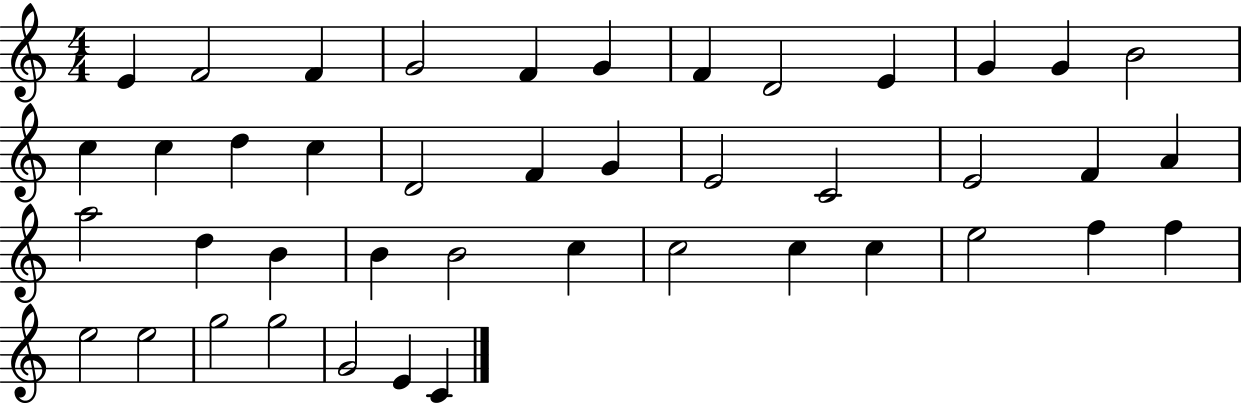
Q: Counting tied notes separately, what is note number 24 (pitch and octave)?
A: A4